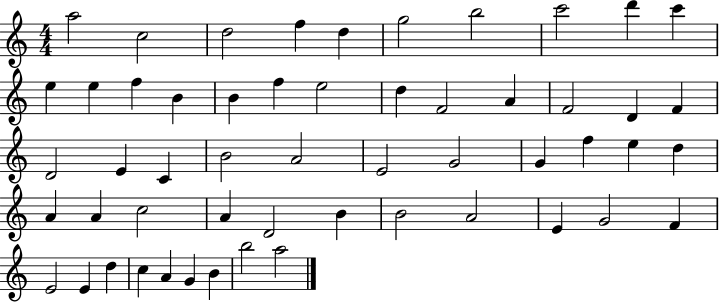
A5/h C5/h D5/h F5/q D5/q G5/h B5/h C6/h D6/q C6/q E5/q E5/q F5/q B4/q B4/q F5/q E5/h D5/q F4/h A4/q F4/h D4/q F4/q D4/h E4/q C4/q B4/h A4/h E4/h G4/h G4/q F5/q E5/q D5/q A4/q A4/q C5/h A4/q D4/h B4/q B4/h A4/h E4/q G4/h F4/q E4/h E4/q D5/q C5/q A4/q G4/q B4/q B5/h A5/h